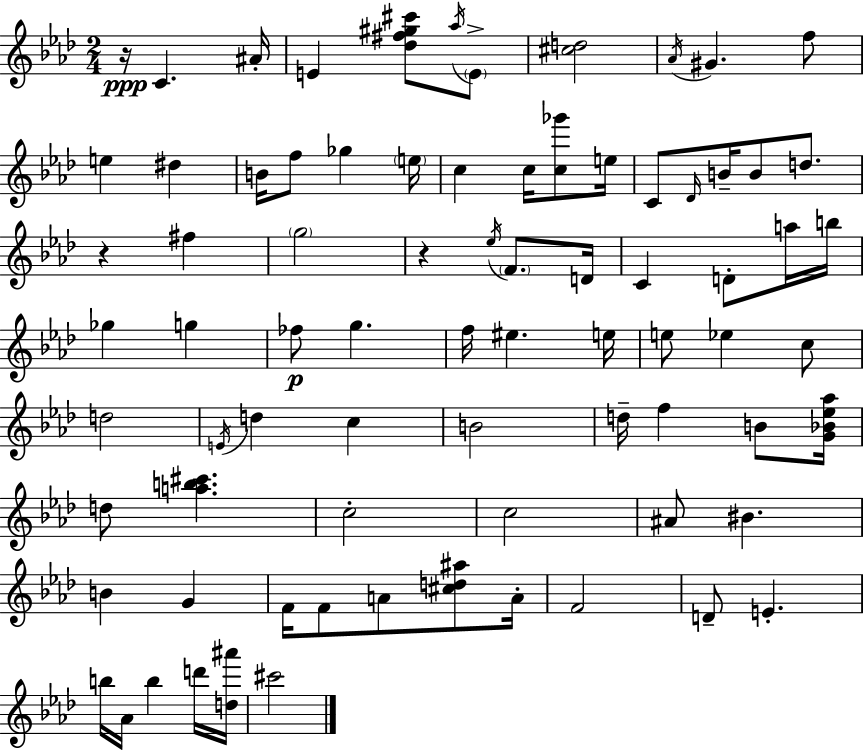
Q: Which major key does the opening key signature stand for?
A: Ab major